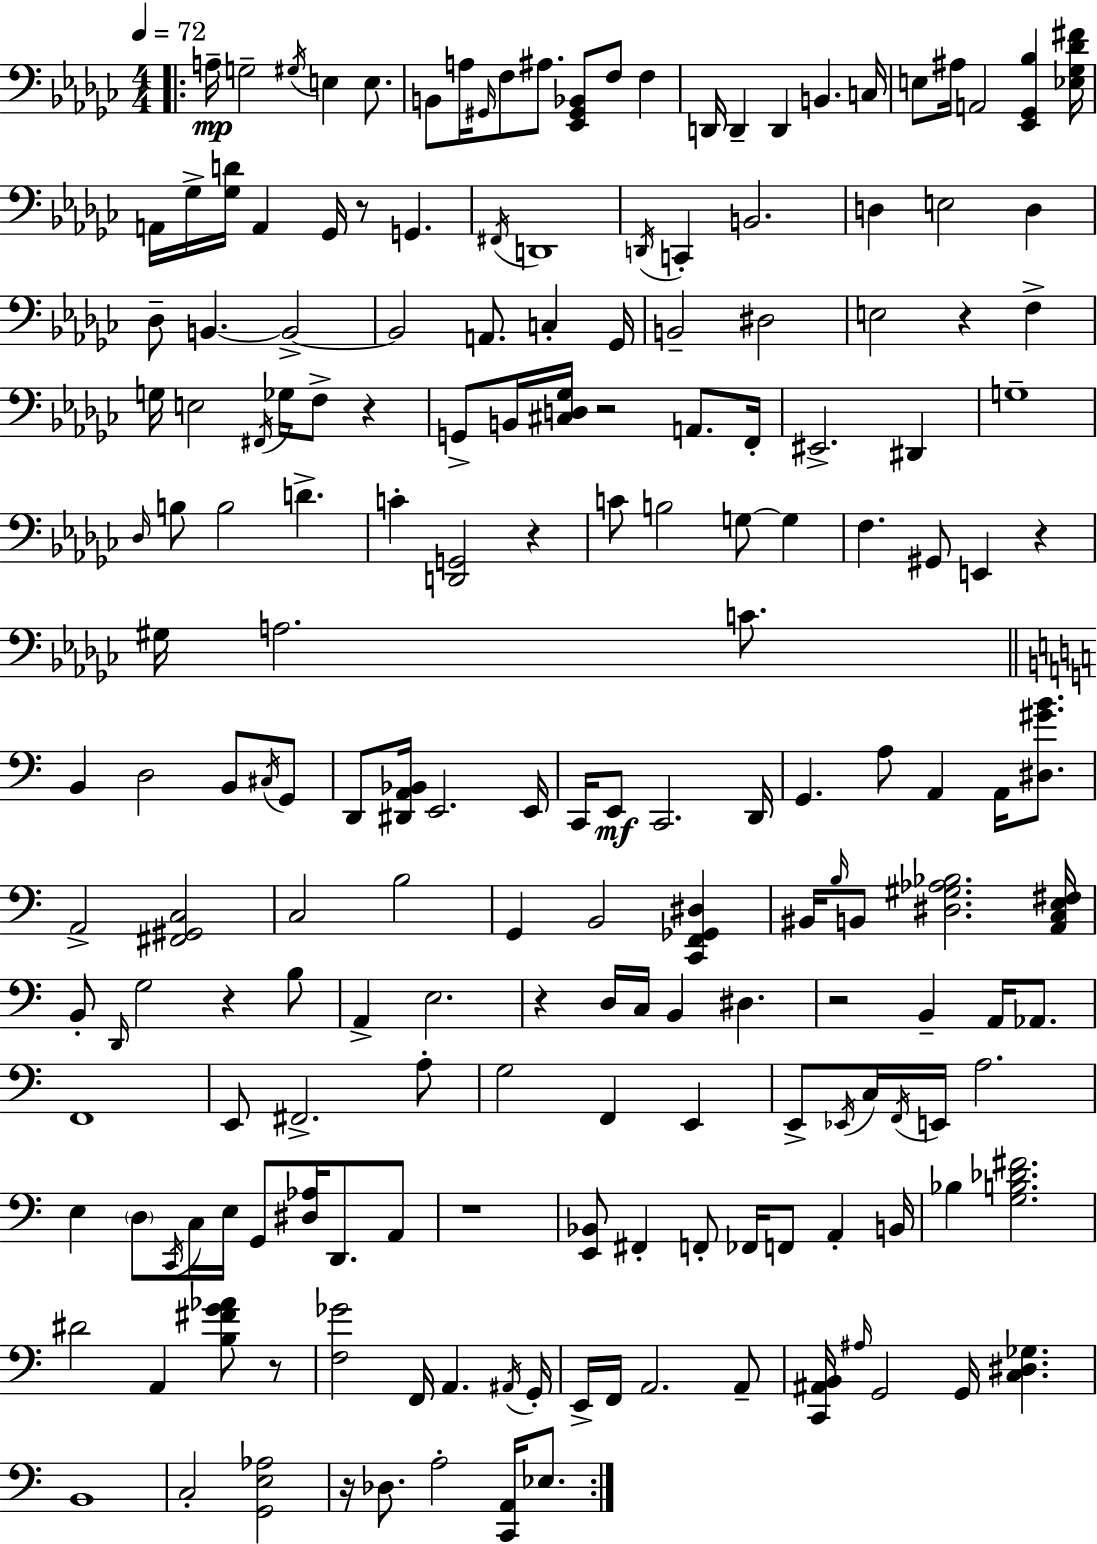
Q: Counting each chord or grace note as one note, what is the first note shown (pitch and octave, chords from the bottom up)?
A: A3